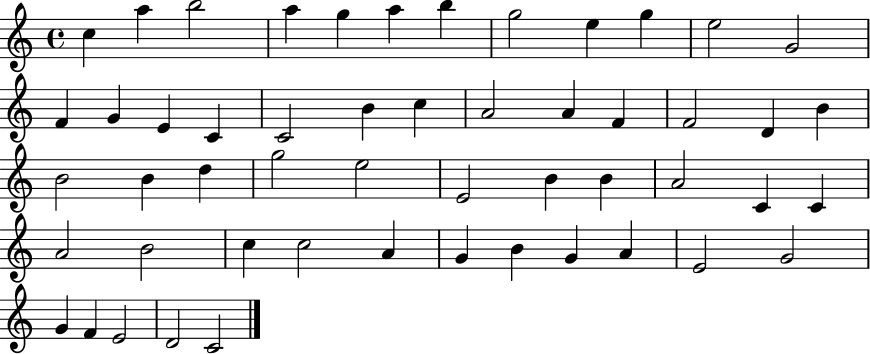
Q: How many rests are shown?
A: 0